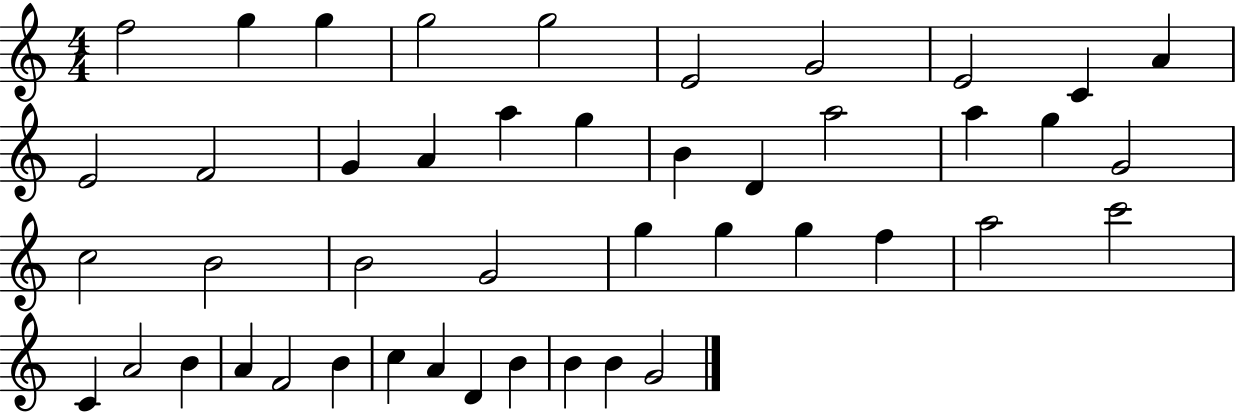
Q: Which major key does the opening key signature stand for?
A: C major